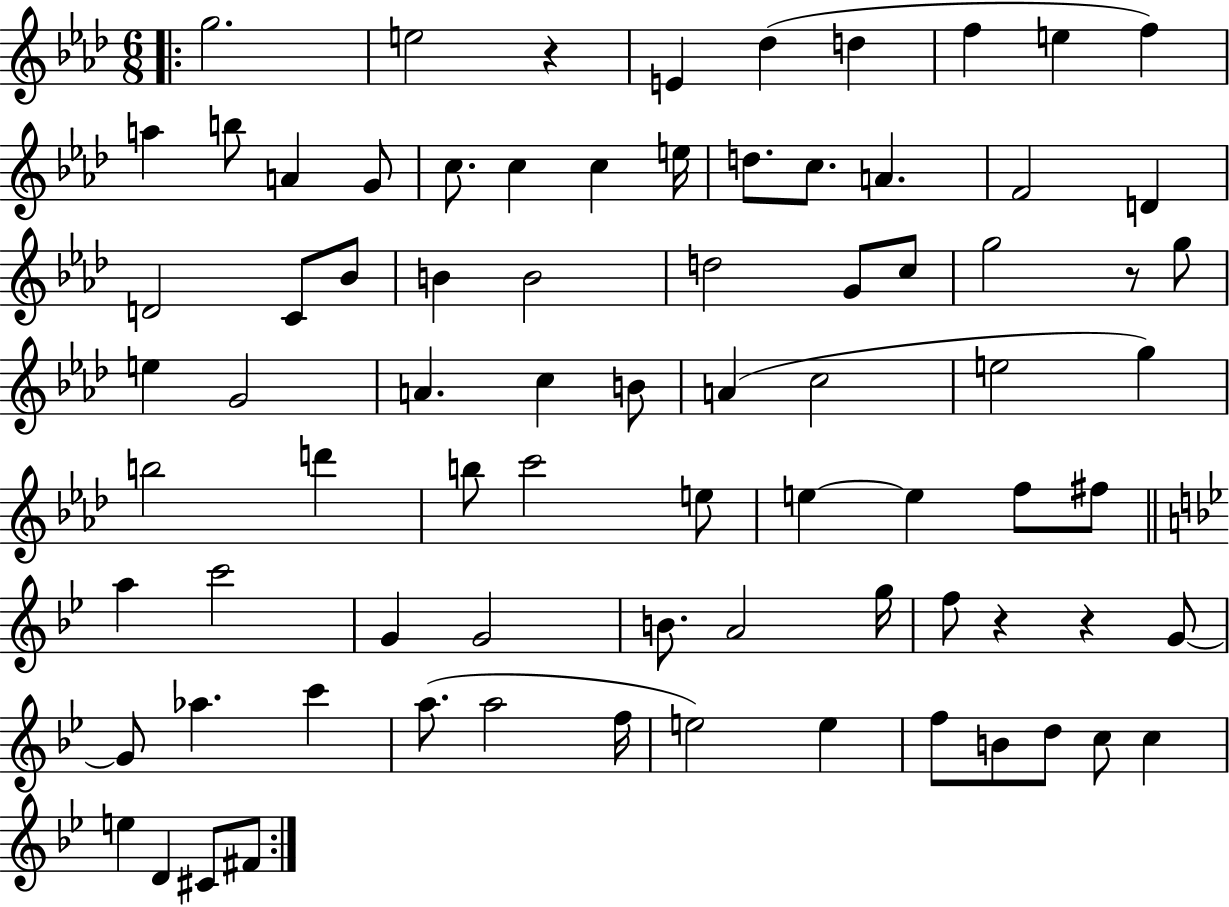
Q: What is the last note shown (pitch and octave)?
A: F#4